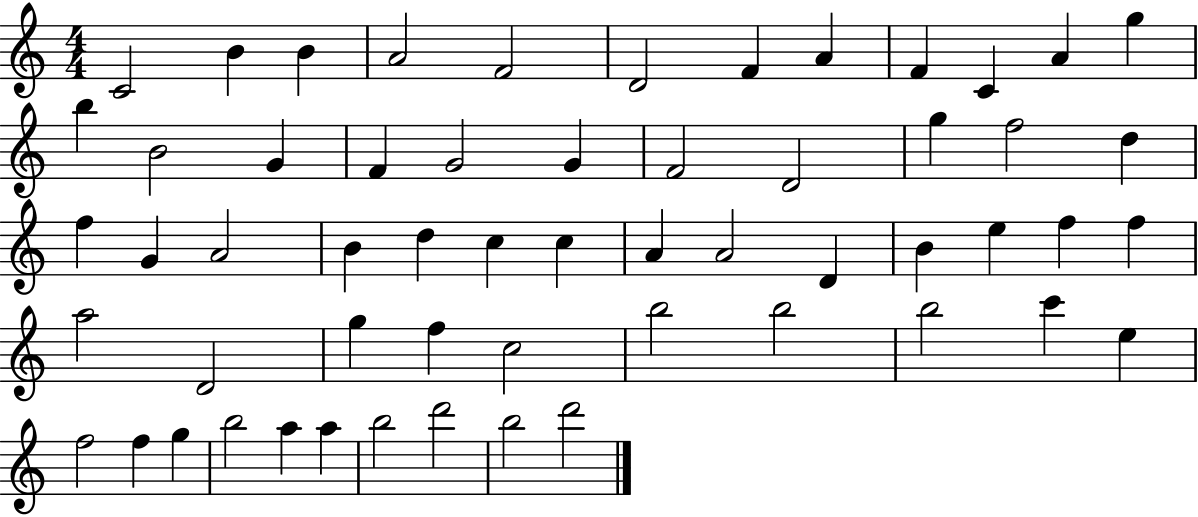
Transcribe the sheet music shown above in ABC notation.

X:1
T:
M:4/4
L:1/8
K:C
C4 B2 B2 | A4 F4 | D4 F2 A2 | F2 C2 A2 g2 |
b2 B4 G2 | F2 G4 G2 | F4 D4 | g2 f4 d2 |
f2 G2 A4 | B2 d2 c2 c2 | A2 A4 D2 | B2 e2 f2 f2 |
a4 D4 | g2 f2 c4 | b4 b4 | b4 c'2 e2 |
f4 f2 g2 | b4 a2 a2 | b4 d'4 | b4 d'4 |]